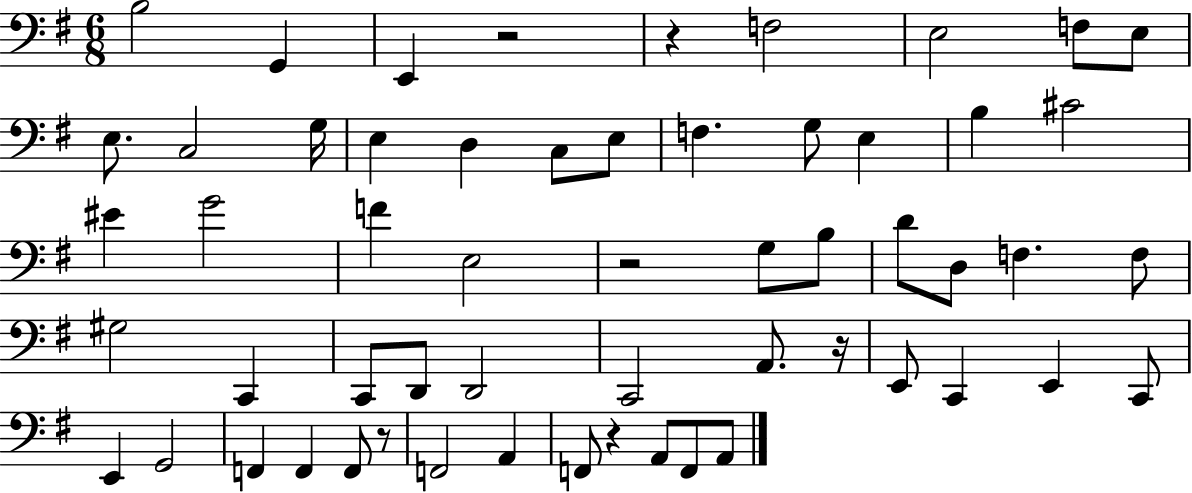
X:1
T:
M:6/8
L:1/8
K:G clef=bass
B,4 G,,2 | E,,2 z4 | z2 =F,4 | E,4 =F, E, |
E,3/2 C,4 G,/2 | E,2 D,2 C, E, | =F,3 G, E,2 | B,2 ^C4 |
^E2 G4 | =F2 E,4 | z4 G, B, | D D, =F,3 =F, |
^G,4 C,,2 | C,, D,, D,,4 | C,,4 A,,3/2 z/2 | E,, C,,2 E,,2 C,, |
E,,2 G,,4 | =F,,2 =F,,2 =F,, z | =F,,4 A,,2 | =F,, z2 A,, =F,, A,, |]